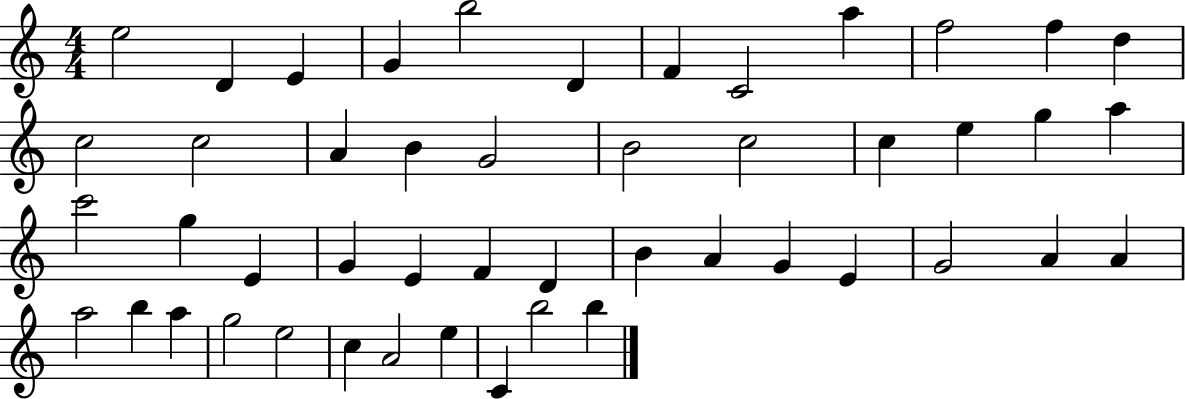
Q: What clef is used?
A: treble